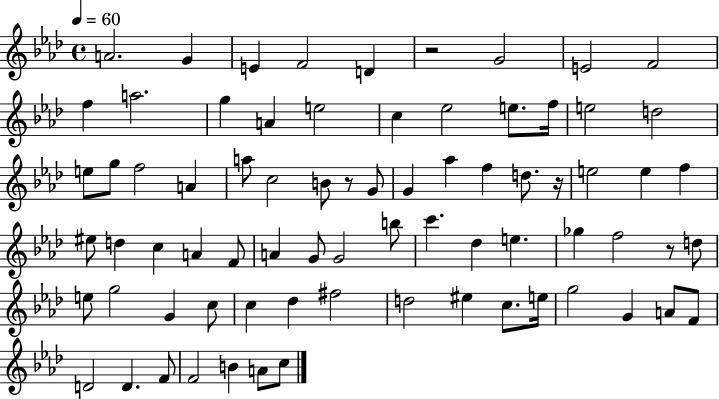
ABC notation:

X:1
T:
M:C
L:1/8
Q:1/4=60
K:Ab
=A6 G2 | =E2 F4 =D2 | z4 G4 | =E4 F4 |
f2 =a6 | g2 =A2 =e4 | c2 e4 =e3/2 f/2 | =e4 =d4 |
=e g f4 =A2 | =a c4 =B z G | G2 a2 f2 =d3/2 z/2 | =e4 =e2 f2 |
^e =d2 c2 =A2 F | =A2 G G4 =b | c'3 d2 =e3 | _g2 f4 z =d |
=e g4 G2 c | c2 d2 ^f4 | =d4 ^e2 c3/2 =e/2 | g4 G2 =A F |
=D4 =D3 F | F4 =B2 =A c |]